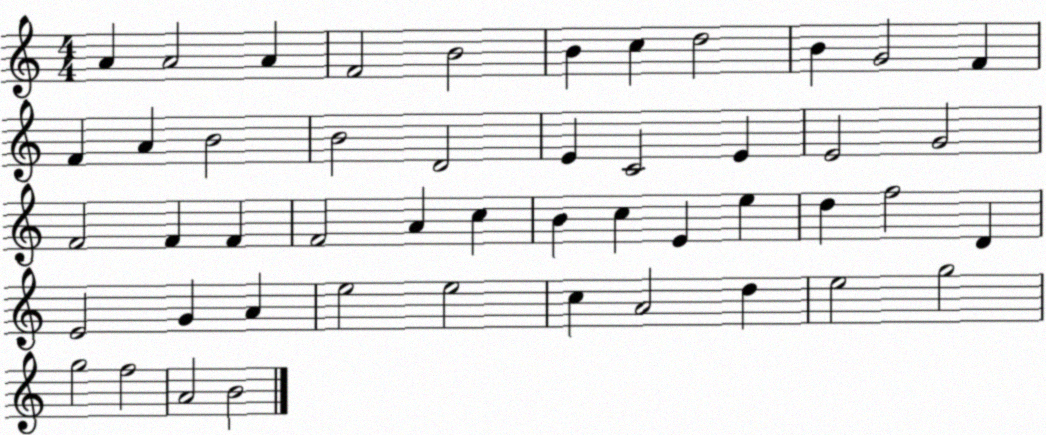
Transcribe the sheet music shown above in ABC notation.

X:1
T:
M:4/4
L:1/8
K:C
A2 A4 A2 | F4 B4 | B2 c2 d4 | B2 G4 F2 |
F2 A2 B4 | B4 D4 | E2 C4 E2 | E4 G4 |
F4 F2 F2 | F4 A2 c2 | B2 c2 E2 e2 | d2 f4 D2 |
E4 G2 A2 | e4 e4 | c2 A4 d2 | e4 g4 |
g4 f4 | A4 B4 |]